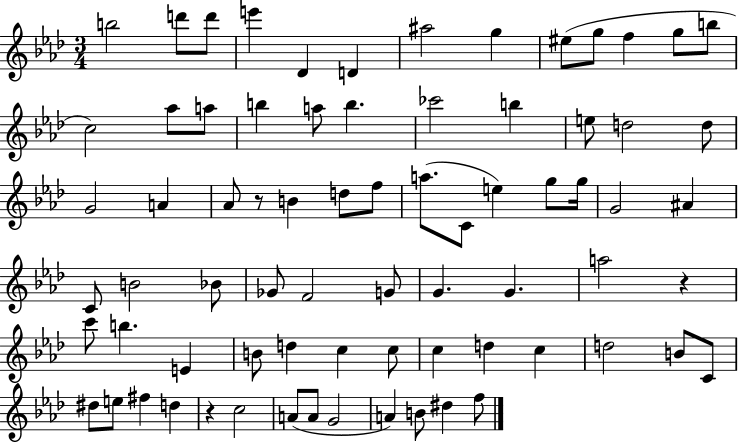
B5/h D6/e D6/e E6/q Db4/q D4/q A#5/h G5/q E#5/e G5/e F5/q G5/e B5/e C5/h Ab5/e A5/e B5/q A5/e B5/q. Cb6/h B5/q E5/e D5/h D5/e G4/h A4/q Ab4/e R/e B4/q D5/e F5/e A5/e. C4/e E5/q G5/e G5/s G4/h A#4/q C4/e B4/h Bb4/e Gb4/e F4/h G4/e G4/q. G4/q. A5/h R/q C6/e B5/q. E4/q B4/e D5/q C5/q C5/e C5/q D5/q C5/q D5/h B4/e C4/e D#5/e E5/e F#5/q D5/q R/q C5/h A4/e A4/e G4/h A4/q B4/e D#5/q F5/e